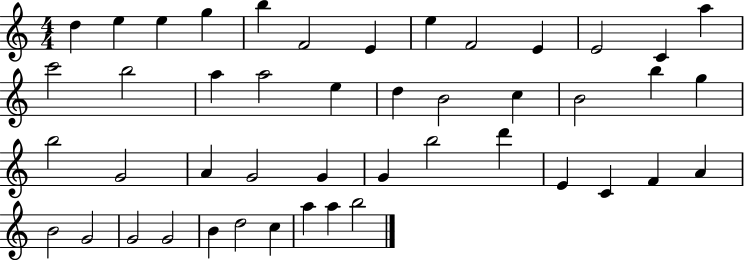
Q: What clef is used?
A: treble